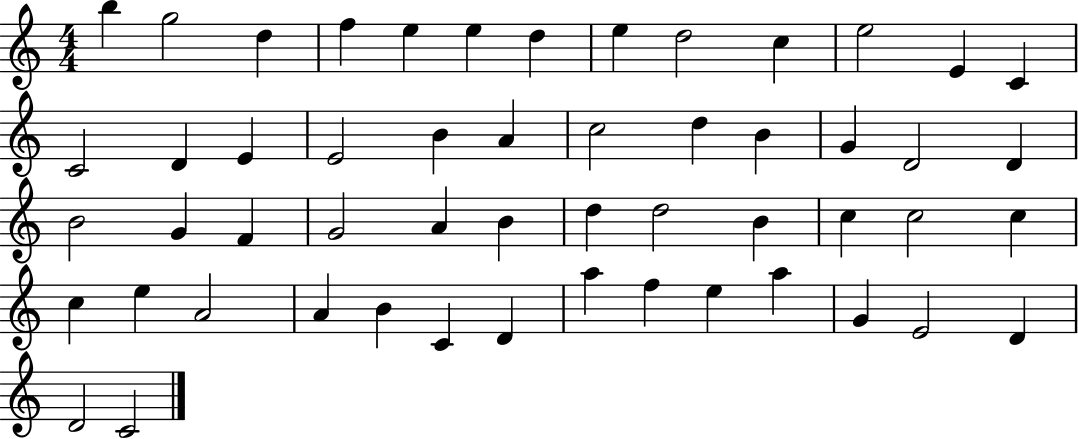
{
  \clef treble
  \numericTimeSignature
  \time 4/4
  \key c \major
  b''4 g''2 d''4 | f''4 e''4 e''4 d''4 | e''4 d''2 c''4 | e''2 e'4 c'4 | \break c'2 d'4 e'4 | e'2 b'4 a'4 | c''2 d''4 b'4 | g'4 d'2 d'4 | \break b'2 g'4 f'4 | g'2 a'4 b'4 | d''4 d''2 b'4 | c''4 c''2 c''4 | \break c''4 e''4 a'2 | a'4 b'4 c'4 d'4 | a''4 f''4 e''4 a''4 | g'4 e'2 d'4 | \break d'2 c'2 | \bar "|."
}